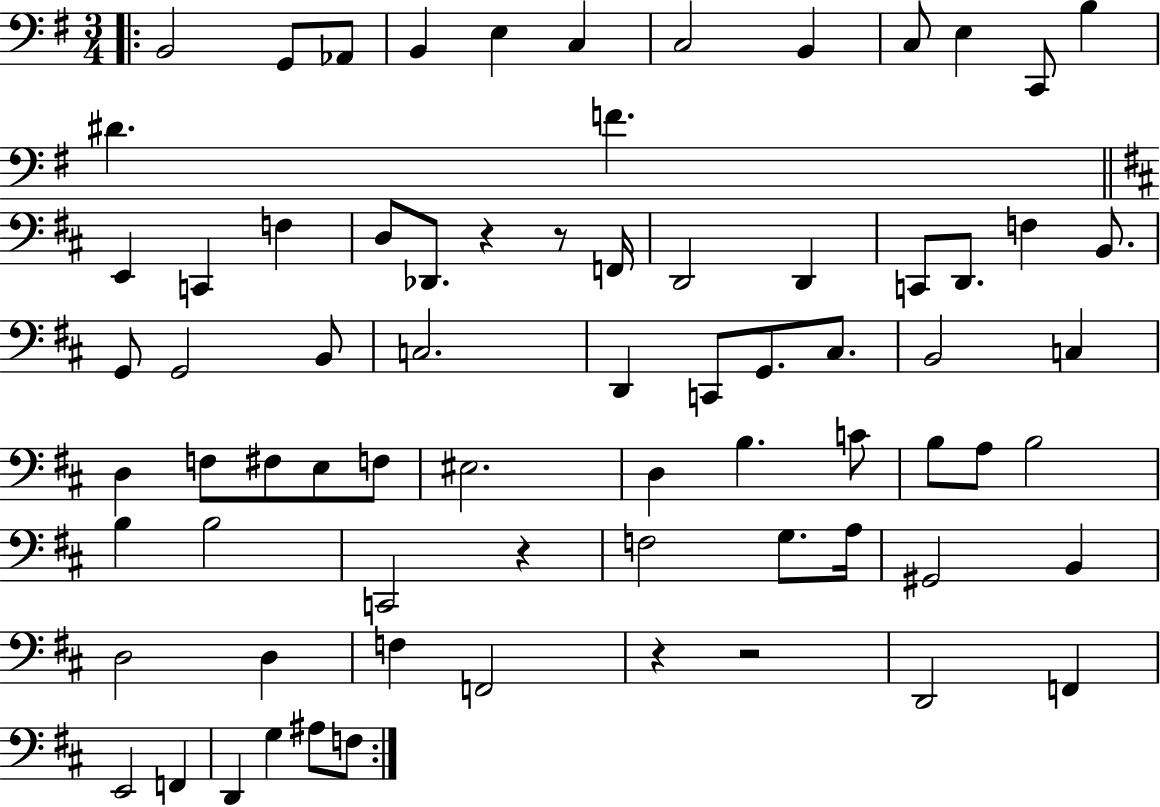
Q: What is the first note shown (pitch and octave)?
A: B2